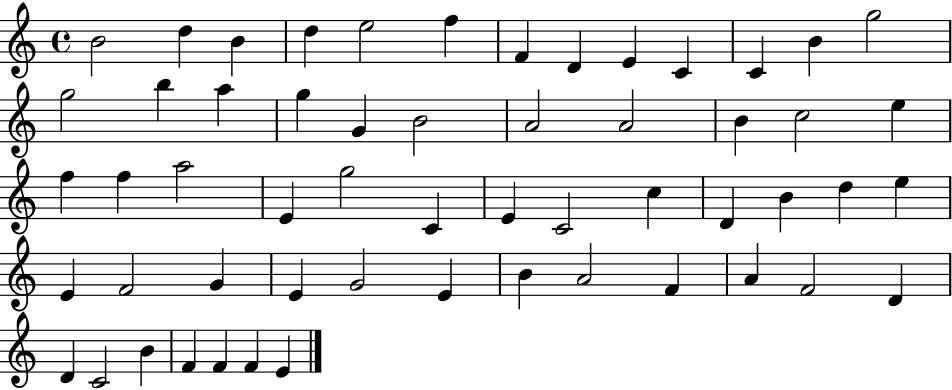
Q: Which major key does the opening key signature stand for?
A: C major